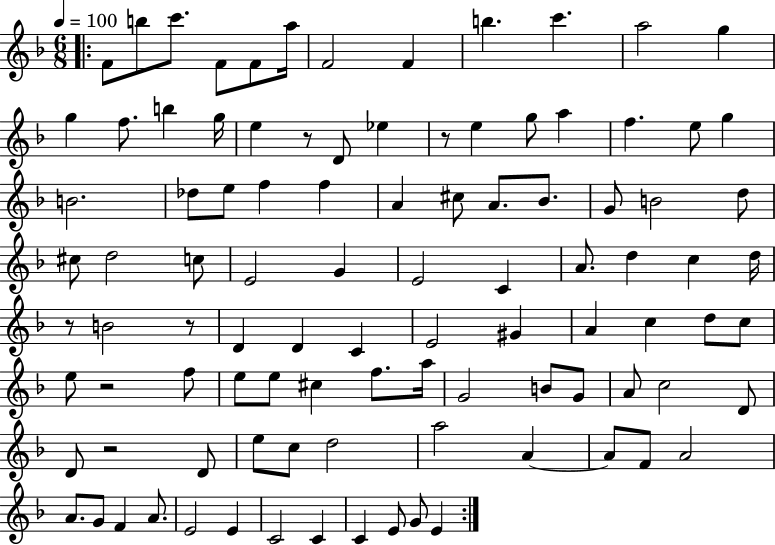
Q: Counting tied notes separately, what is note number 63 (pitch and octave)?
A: C#5